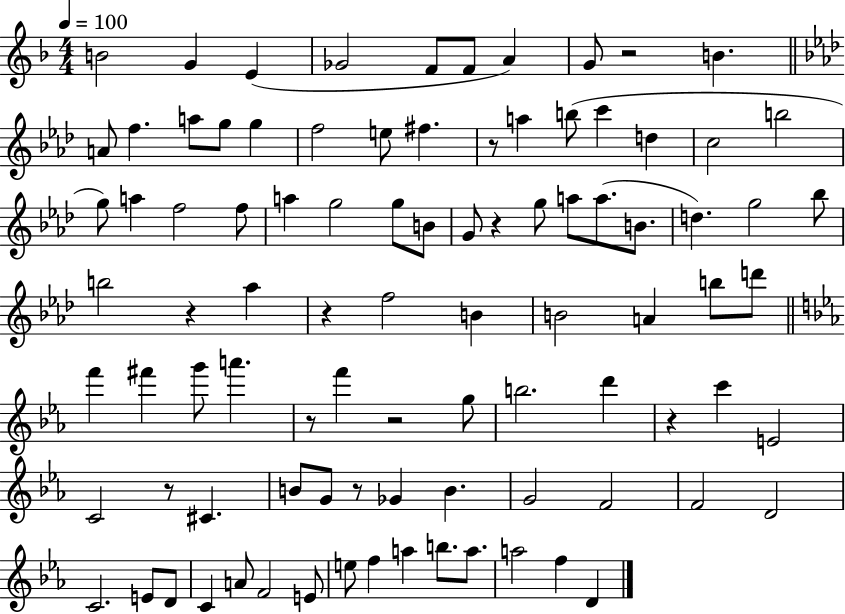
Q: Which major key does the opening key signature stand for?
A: F major